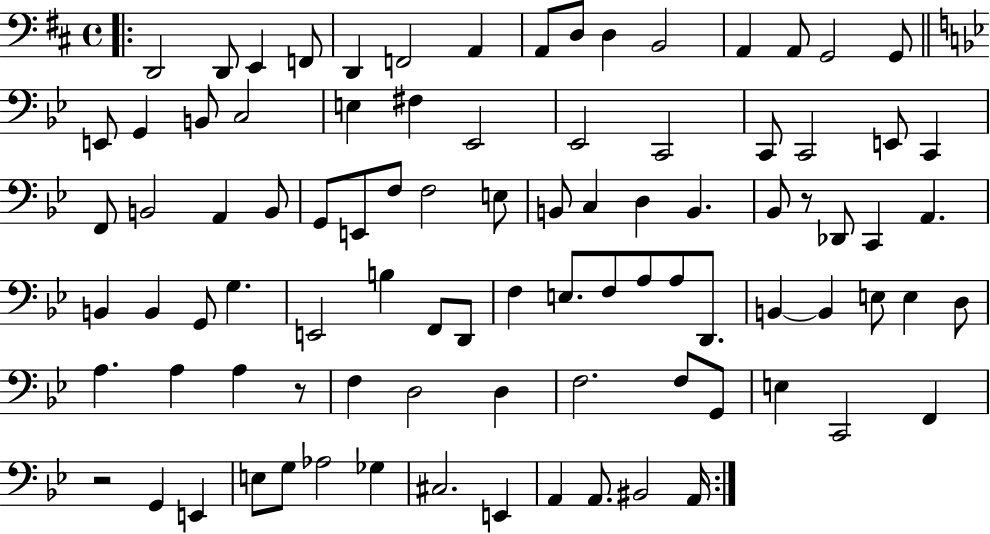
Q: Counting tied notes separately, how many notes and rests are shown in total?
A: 91